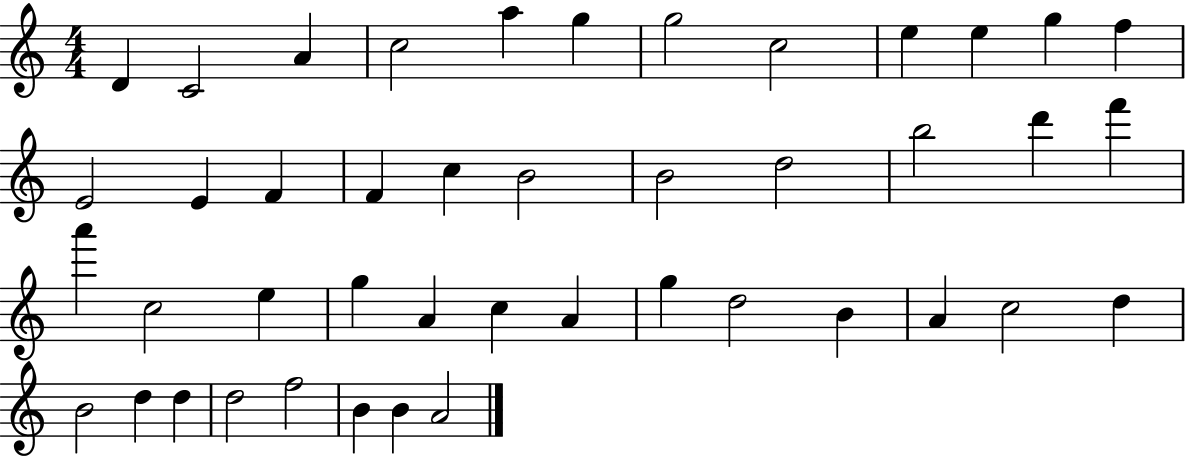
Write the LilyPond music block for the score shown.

{
  \clef treble
  \numericTimeSignature
  \time 4/4
  \key c \major
  d'4 c'2 a'4 | c''2 a''4 g''4 | g''2 c''2 | e''4 e''4 g''4 f''4 | \break e'2 e'4 f'4 | f'4 c''4 b'2 | b'2 d''2 | b''2 d'''4 f'''4 | \break a'''4 c''2 e''4 | g''4 a'4 c''4 a'4 | g''4 d''2 b'4 | a'4 c''2 d''4 | \break b'2 d''4 d''4 | d''2 f''2 | b'4 b'4 a'2 | \bar "|."
}